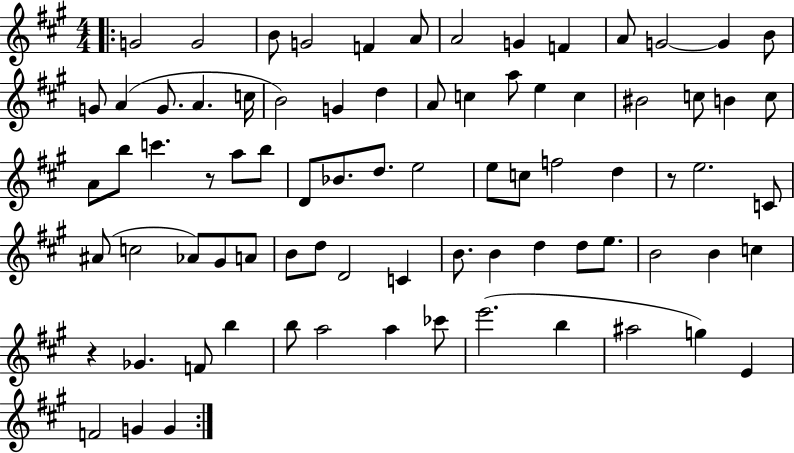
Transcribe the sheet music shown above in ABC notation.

X:1
T:
M:4/4
L:1/8
K:A
|: =G4 =G4 | B =G4 =F2 A | A4 =G2 =F2 | A =G4- =G2 B |
=G (A2 =G3/2 A3 =c/2 | B4) =G2 d2 | A =c2 a e2 =c2 | ^B4 =c =B2 =c |
A b =c'3 z a b | D _B3/2 d3/2 e4 | e =c =f4 d2 | z e6 =C |
(^A =c4 _A) G =A | B d D4 =C2 | B3/2 B2 d2 d e3/2 | B4 B2 =c2 |
z2 _G3 =F b2 | b a4 a2 _c' | (e'6 b2 | ^a4 =g2) E2 |
=F4 =G2 =G2 :|